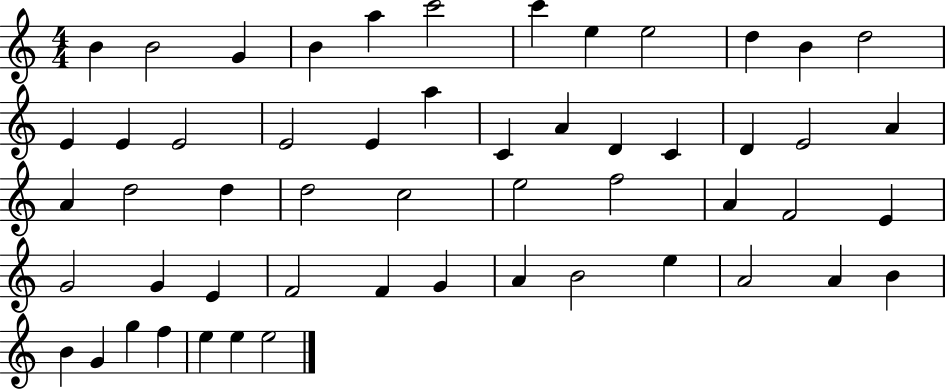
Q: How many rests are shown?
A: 0